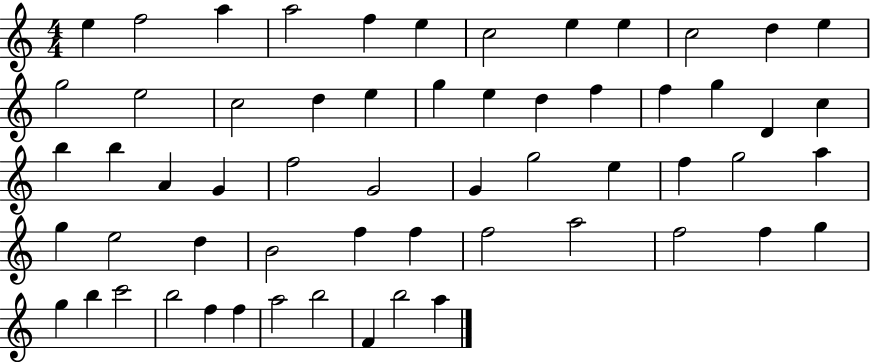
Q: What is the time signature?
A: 4/4